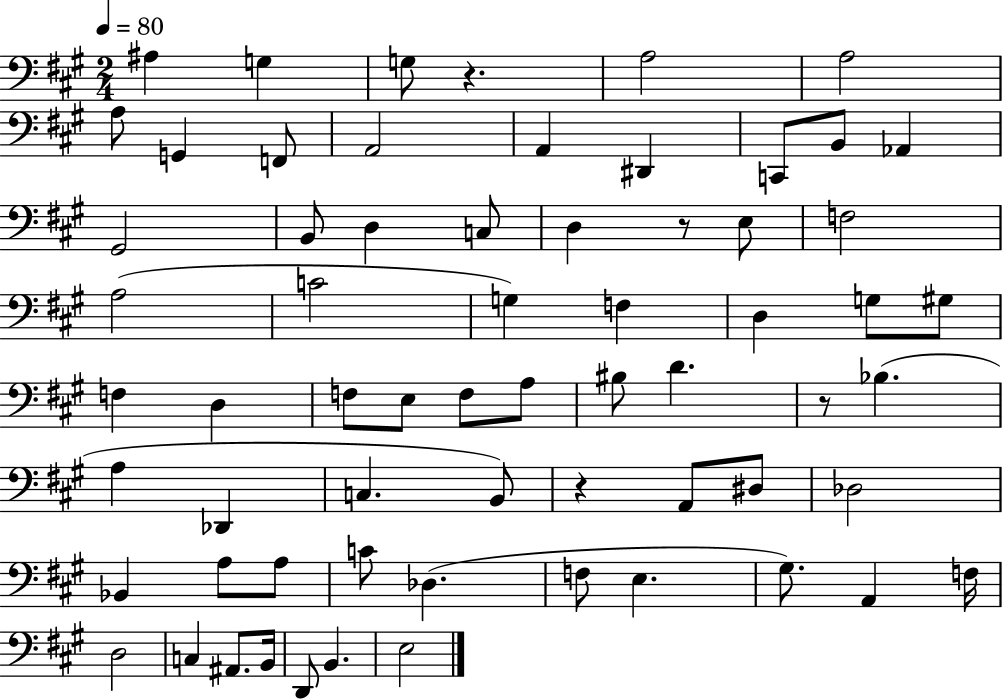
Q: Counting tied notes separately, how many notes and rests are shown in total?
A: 65